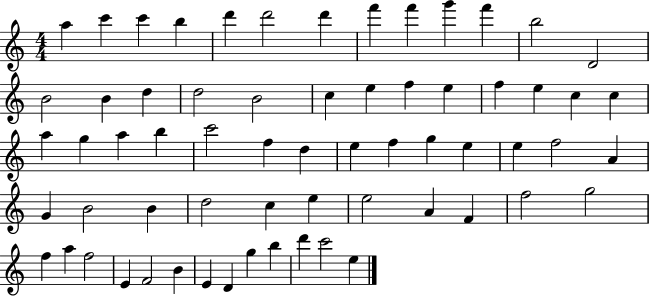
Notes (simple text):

A5/q C6/q C6/q B5/q D6/q D6/h D6/q F6/q F6/q G6/q F6/q B5/h D4/h B4/h B4/q D5/q D5/h B4/h C5/q E5/q F5/q E5/q F5/q E5/q C5/q C5/q A5/q G5/q A5/q B5/q C6/h F5/q D5/q E5/q F5/q G5/q E5/q E5/q F5/h A4/q G4/q B4/h B4/q D5/h C5/q E5/q E5/h A4/q F4/q F5/h G5/h F5/q A5/q F5/h E4/q F4/h B4/q E4/q D4/q G5/q B5/q D6/q C6/h E5/q